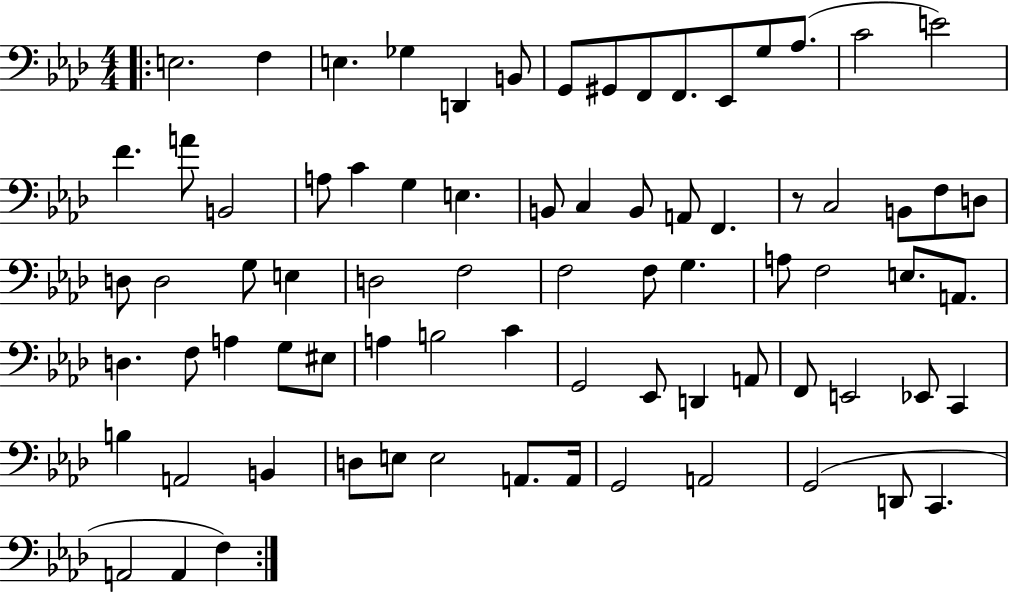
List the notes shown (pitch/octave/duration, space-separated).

E3/h. F3/q E3/q. Gb3/q D2/q B2/e G2/e G#2/e F2/e F2/e. Eb2/e G3/e Ab3/e. C4/h E4/h F4/q. A4/e B2/h A3/e C4/q G3/q E3/q. B2/e C3/q B2/e A2/e F2/q. R/e C3/h B2/e F3/e D3/e D3/e D3/h G3/e E3/q D3/h F3/h F3/h F3/e G3/q. A3/e F3/h E3/e. A2/e. D3/q. F3/e A3/q G3/e E#3/e A3/q B3/h C4/q G2/h Eb2/e D2/q A2/e F2/e E2/h Eb2/e C2/q B3/q A2/h B2/q D3/e E3/e E3/h A2/e. A2/s G2/h A2/h G2/h D2/e C2/q. A2/h A2/q F3/q